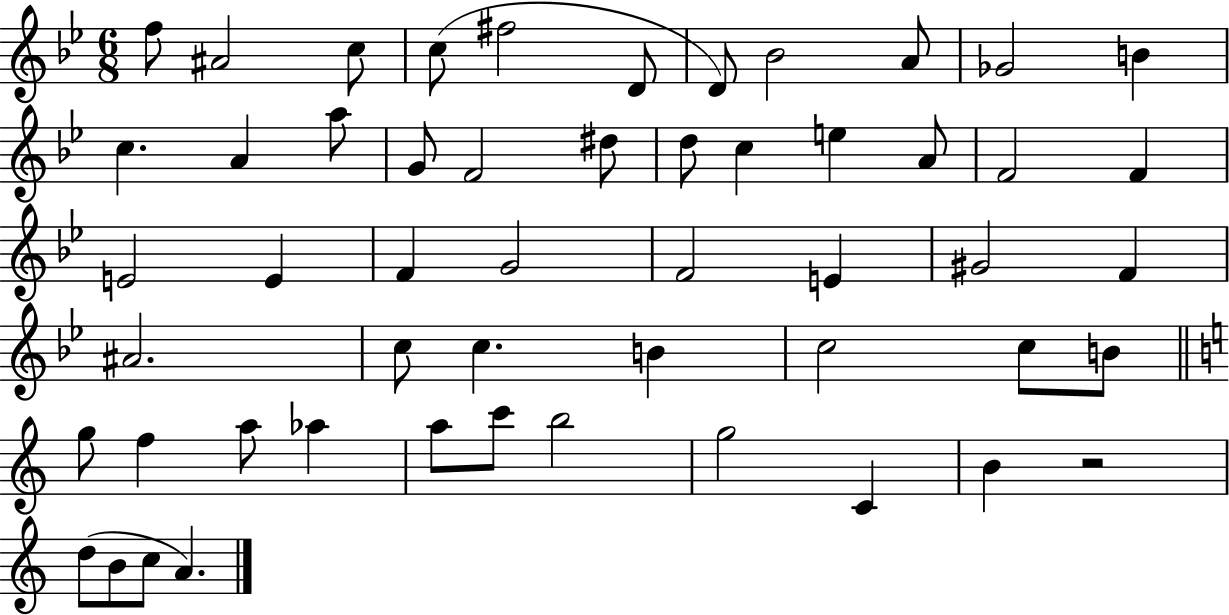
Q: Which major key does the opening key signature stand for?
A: Bb major